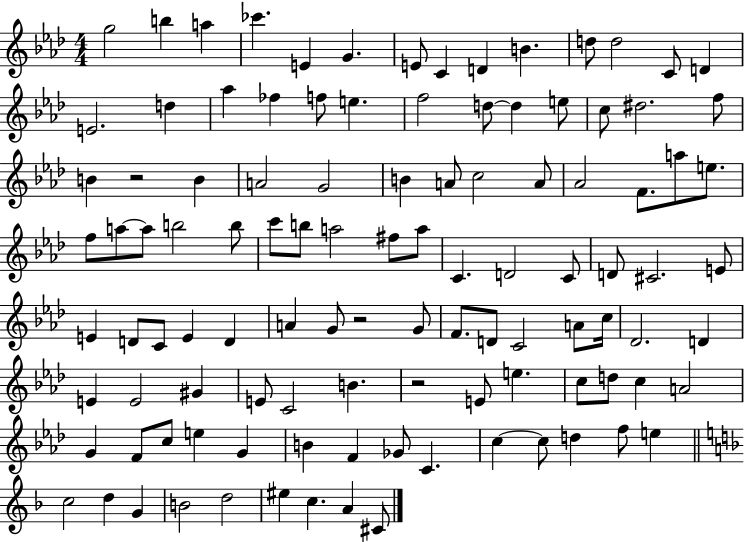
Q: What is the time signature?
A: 4/4